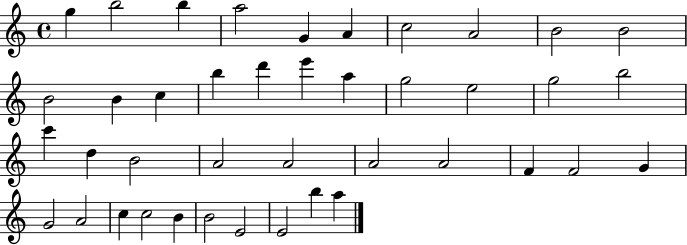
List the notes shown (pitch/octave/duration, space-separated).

G5/q B5/h B5/q A5/h G4/q A4/q C5/h A4/h B4/h B4/h B4/h B4/q C5/q B5/q D6/q E6/q A5/q G5/h E5/h G5/h B5/h C6/q D5/q B4/h A4/h A4/h A4/h A4/h F4/q F4/h G4/q G4/h A4/h C5/q C5/h B4/q B4/h E4/h E4/h B5/q A5/q